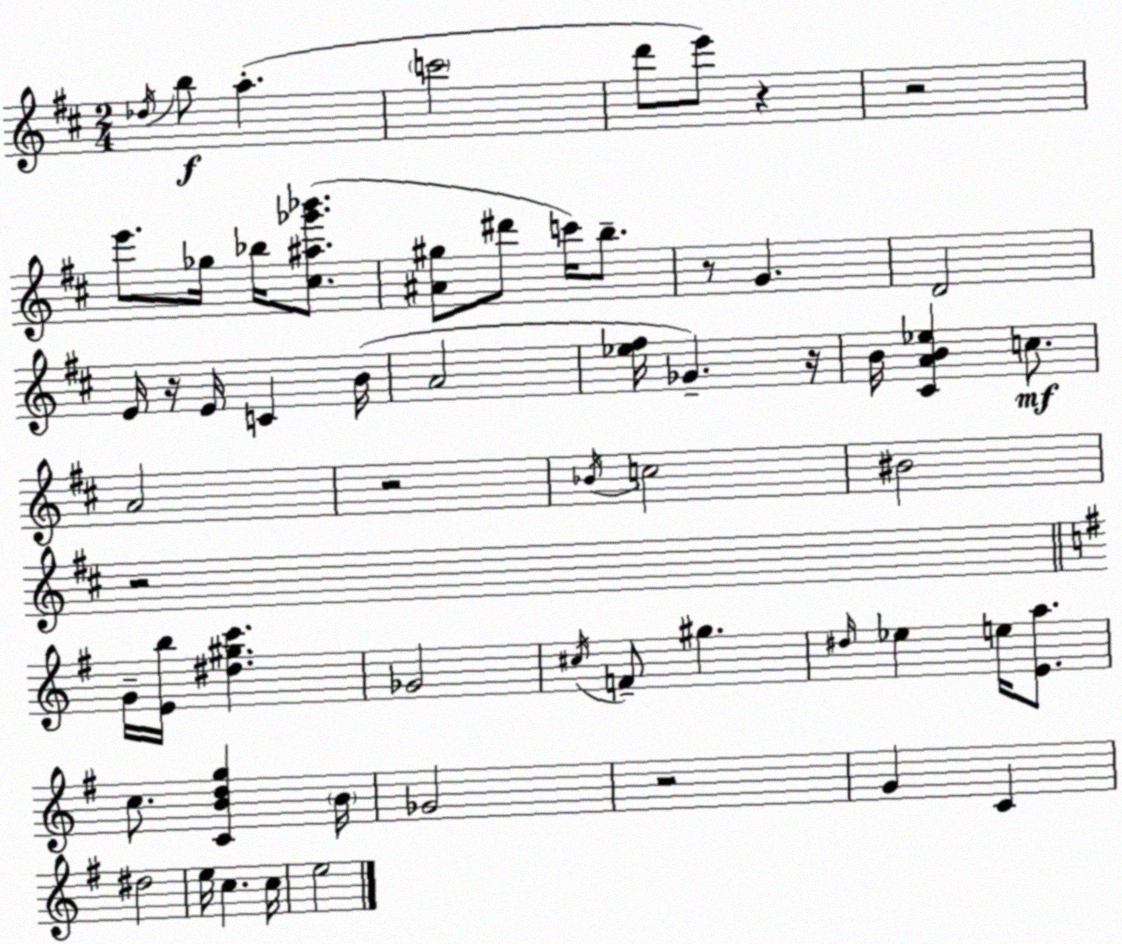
X:1
T:
M:2/4
L:1/8
K:D
{/_d/2} !f!b (.a3 | =c'4 | d' e') z2 | z4 |
e'3/2 _g/2 _b/2 ([c^a_g'_b']3/2 | [^A^g] ^d' =c'/2) !tenuto!b3/2 | z G3 | D4 |
E/2 z/2 E/2 =C2 (B/2 | A4 | [_ef]/2 !tenuto!_G3) z/2 | B/2 [CAB_e]2 !mf!=c3/2 |
A4 | z4 | {/_B/2} =c4 | ^B4 |
z4 ||
K:Em
!tenuto!G/2 [Eb]/2 [^d^gc']3 | _G4 | {/^c/2} !tenuto!=F ^g3 | {^d/2} _e2 =e/2 [=Ea]3/2 |
c3/2 [CBdg]2 B/2 | _G4 | z4 | G2 C2 |
^d4 | e/2 c3 c/2 | e4 |]